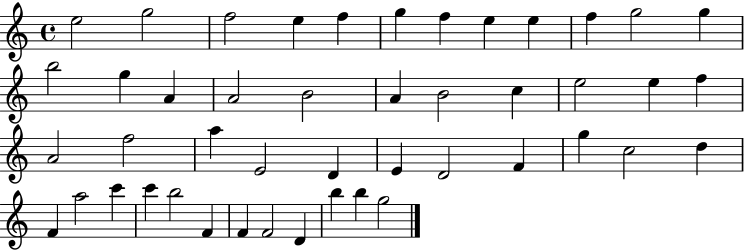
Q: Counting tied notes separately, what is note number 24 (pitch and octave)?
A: A4